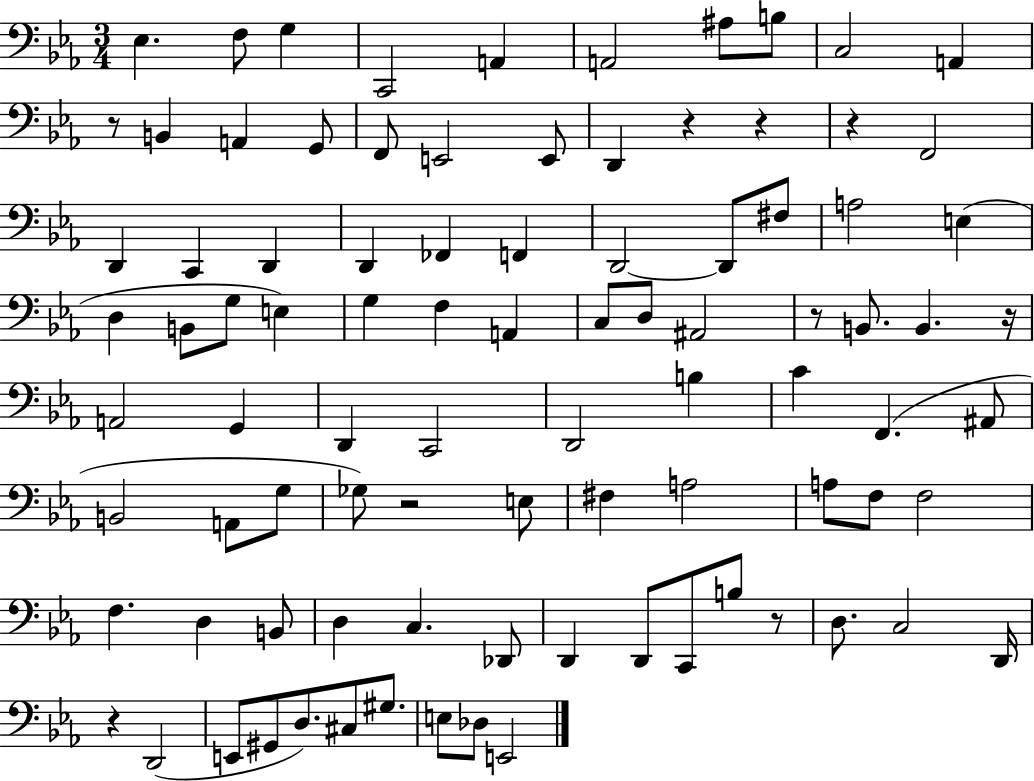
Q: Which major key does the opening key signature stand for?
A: Eb major